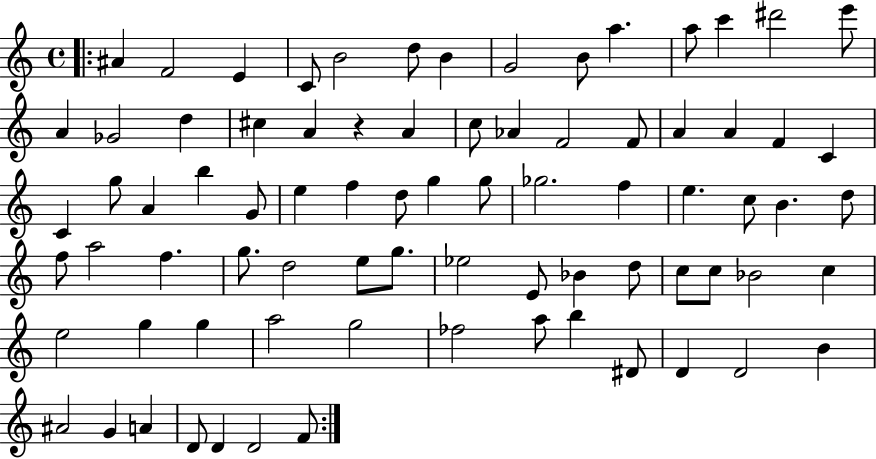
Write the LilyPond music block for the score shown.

{
  \clef treble
  \time 4/4
  \defaultTimeSignature
  \key c \major
  \repeat volta 2 { \bar ".|:" ais'4 f'2 e'4 | c'8 b'2 d''8 b'4 | g'2 b'8 a''4. | a''8 c'''4 dis'''2 e'''8 | \break a'4 ges'2 d''4 | cis''4 a'4 r4 a'4 | c''8 aes'4 f'2 f'8 | a'4 a'4 f'4 c'4 | \break c'4 g''8 a'4 b''4 g'8 | e''4 f''4 d''8 g''4 g''8 | ges''2. f''4 | e''4. c''8 b'4. d''8 | \break f''8 a''2 f''4. | g''8. d''2 e''8 g''8. | ees''2 e'8 bes'4 d''8 | c''8 c''8 bes'2 c''4 | \break e''2 g''4 g''4 | a''2 g''2 | fes''2 a''8 b''4 dis'8 | d'4 d'2 b'4 | \break ais'2 g'4 a'4 | d'8 d'4 d'2 f'8 | }
}